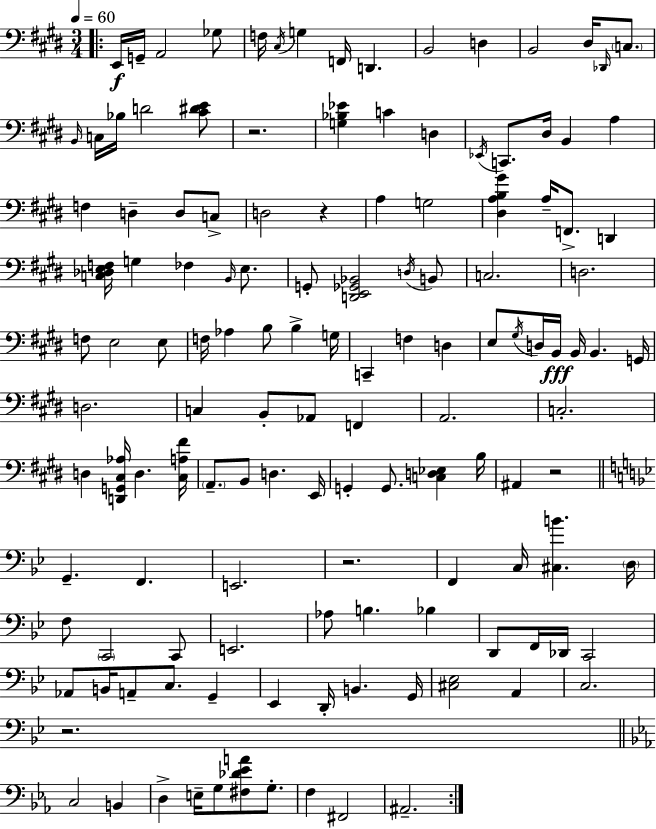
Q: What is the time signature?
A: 3/4